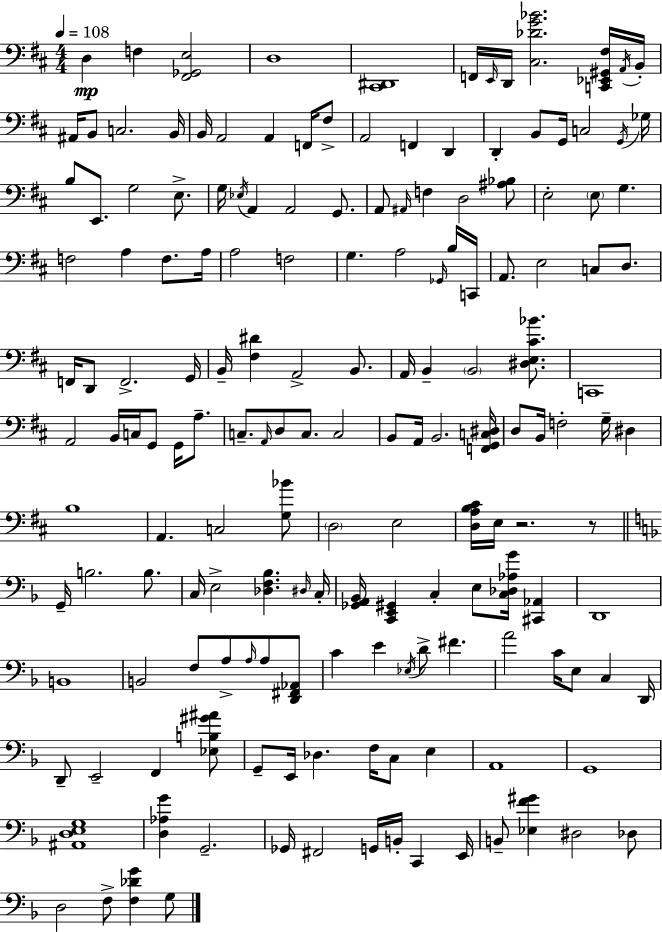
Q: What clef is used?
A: bass